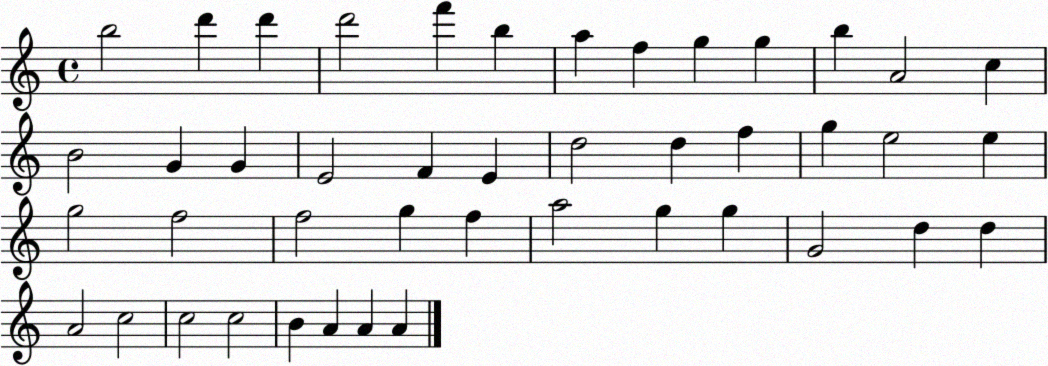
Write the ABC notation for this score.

X:1
T:
M:C
L:1/8
K:C
b4 d'2 d'2 | d'4 f'2 b2 | a2 f2 g2 g2 | b2 A4 c2 |
B4 G2 G2 | E4 F2 E2 | d4 d2 f2 | g2 e4 e2 |
g4 f4 | f4 g2 f2 | a4 g2 g2 | G4 d2 d2 |
A4 c4 | c4 c4 | B2 A2 A2 A2 |]